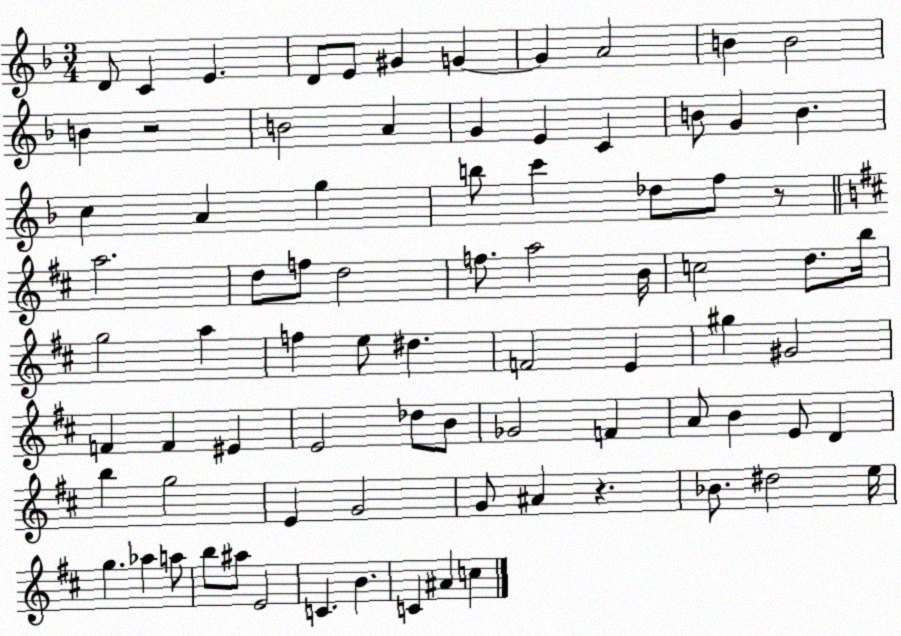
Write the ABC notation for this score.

X:1
T:
M:3/4
L:1/8
K:F
D C2 E3 | D E ^G2 =G2- | G2 A4 | =B2 =B4 |
=B2 z4 | =B4 A2 | G2 E2 C2 | =B G2 =B3 |
c2 A2 g2 | =b c'2 _d f z ||
K:Bm
a6 | d =f d4 | =f3/2 a4 B/2 | =c4 d3/2 b/2 |
g4 a2 | =f2 e ^d3 | =F4 E2 | ^g2 ^G4 |
=F2 =F2 ^E2 | E4 _d B | _G4 =F2 | A B2 E D2 |
b2 g4 | E2 G4 | G ^A2 z3 | _B3/2 ^d4 e/2 |
g3 _a2 =a | b ^a E4 | =C3 B3 | =C2 ^A2 =c2 |]